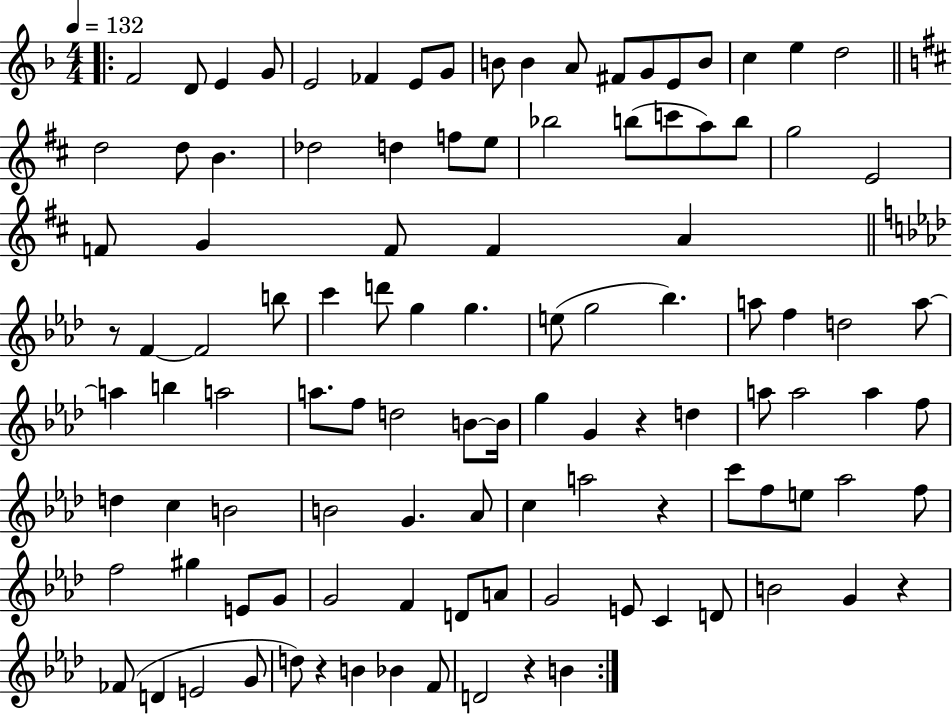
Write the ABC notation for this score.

X:1
T:
M:4/4
L:1/8
Q:1/4=132
K:F
|: F4 D E2 G | E4 _F2 E G | =B =B2 A ^F G E =B | c2 e2 d4 ||
K:Bm
d4 d B3 | _d4 =d2 =f e | _b4 (=b =c' a) =b | g4 E4 |
=F G2 =F =F2 A2 ||
K:Fm
z F2- F4 =b | c'2 =d' g2 g3 | (=e g4 b3) | =a f2 =d4 =a- |
=a2 =b2 =a4 | =a3/2 f =d4 =B- =B/2 | g2 G2 z2 =d2 | =a =a4 =a2 f |
=d2 c2 =B4 | =B4 G3 A | c2 =a4 z2 | c' f =e a4 f |
f4 ^g2 =E =G | G4 F2 =D =A | G4 =E C2 =D | =B4 G2 z2 |
(_F =D2 =E4 G | =d) z2 =B2 _B2 F | =D4 z2 =B2 :|